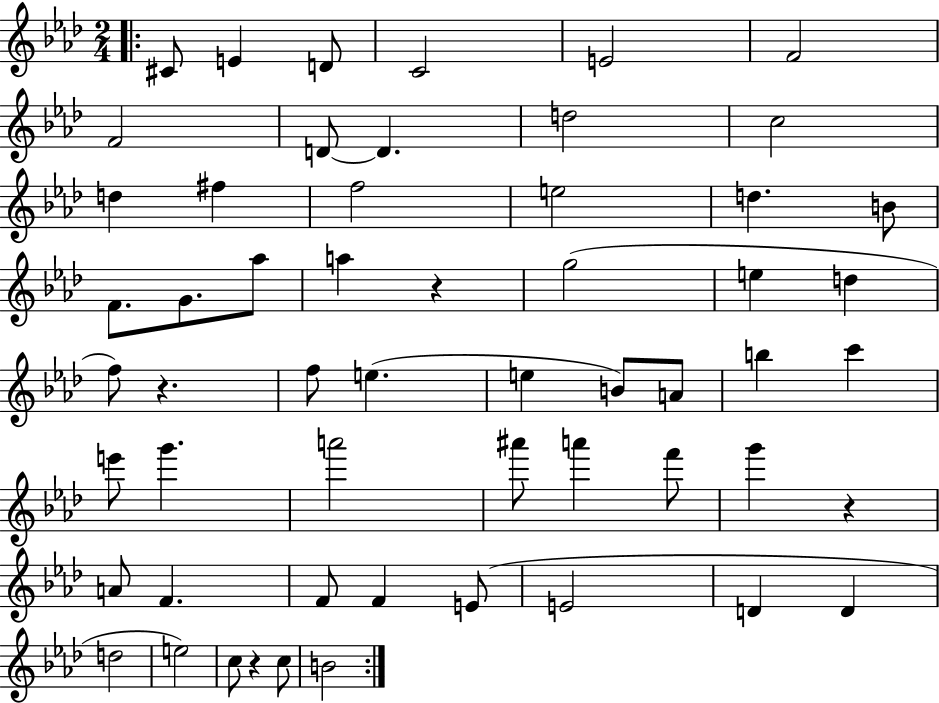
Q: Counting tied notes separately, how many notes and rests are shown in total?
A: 56